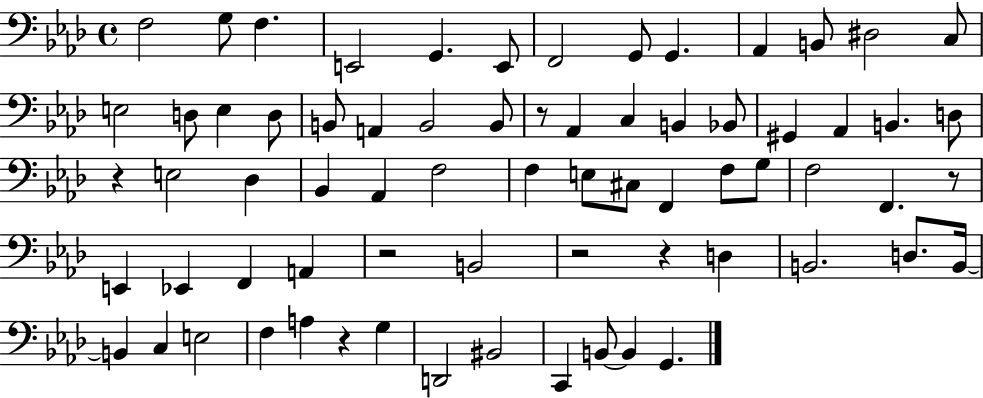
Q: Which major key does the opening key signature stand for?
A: Ab major